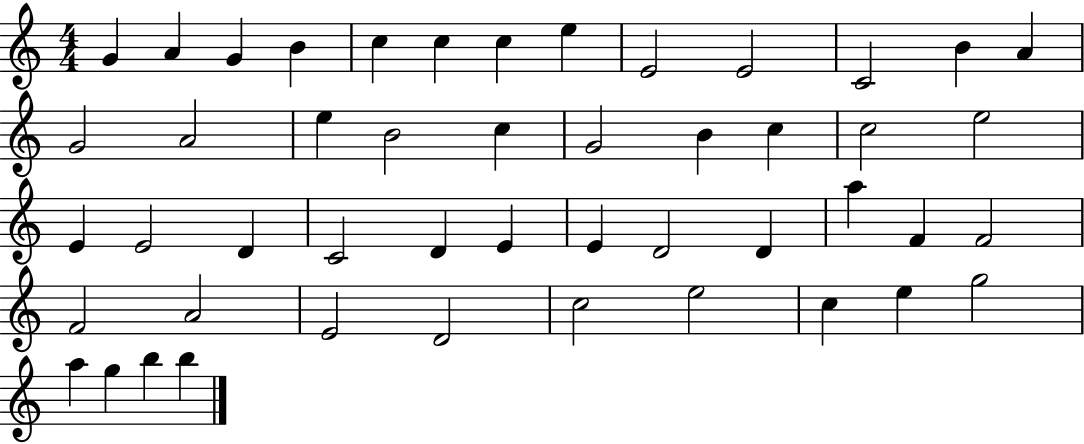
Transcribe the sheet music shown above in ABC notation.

X:1
T:
M:4/4
L:1/8
K:C
G2 A2 G2 B2 | c2 c2 c2 e2 | E4 E4 | C4 B2 A2 |
G4 A4 | e2 B4 c2 | G4 B2 c2 | c4 e4 |
E2 E4 D2 | C4 D2 E2 | E2 D4 D2 | a2 F2 F4 |
F4 A4 | E4 D4 | c4 e4 | c2 e2 g4 |
a2 g2 b2 b2 |]